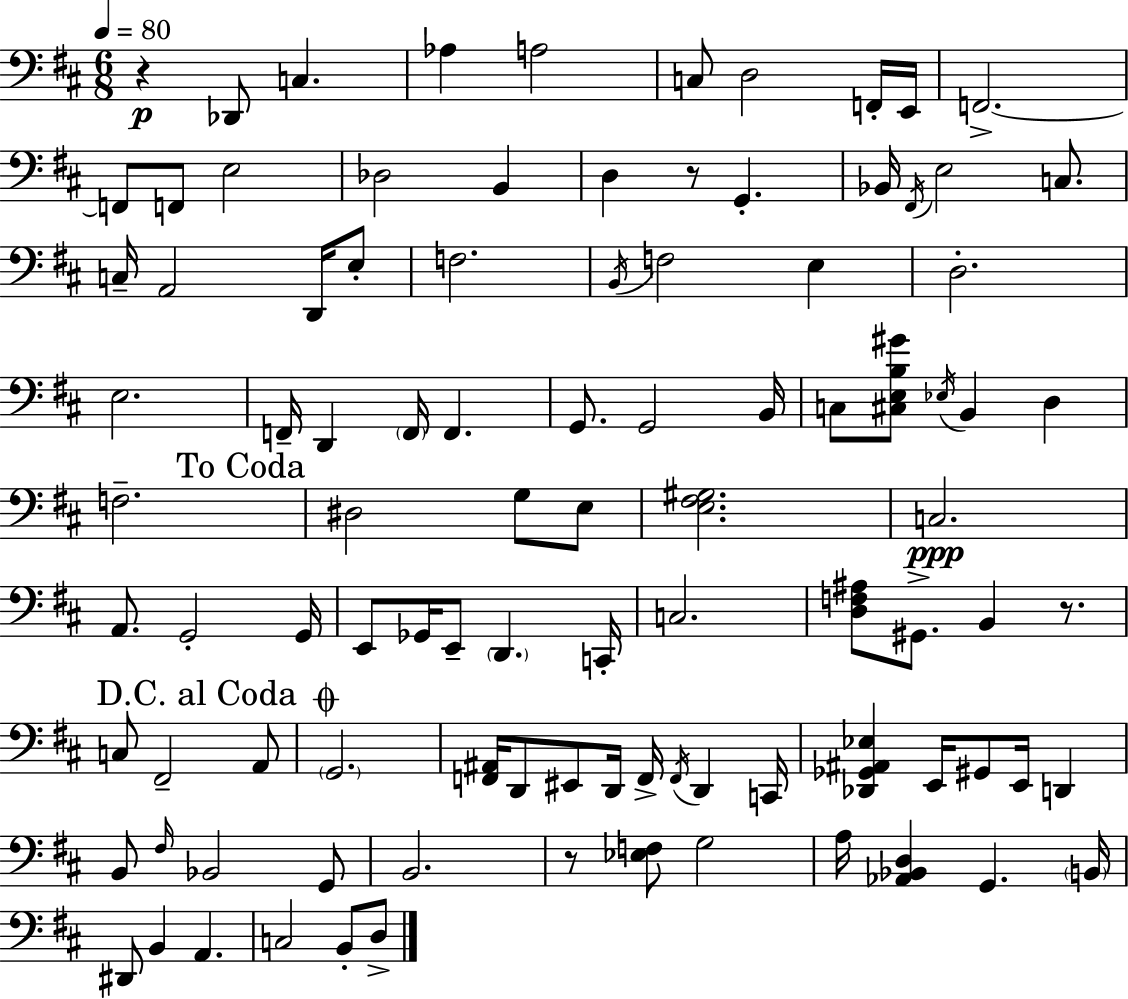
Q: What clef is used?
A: bass